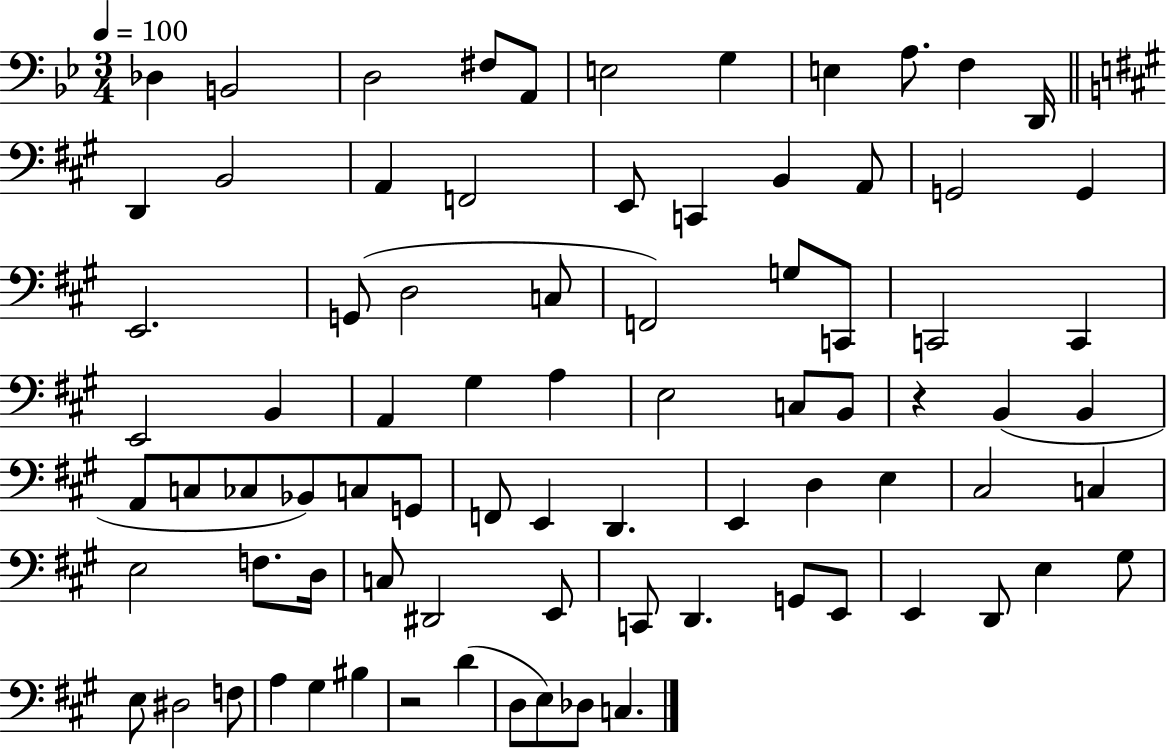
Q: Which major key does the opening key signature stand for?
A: Bb major